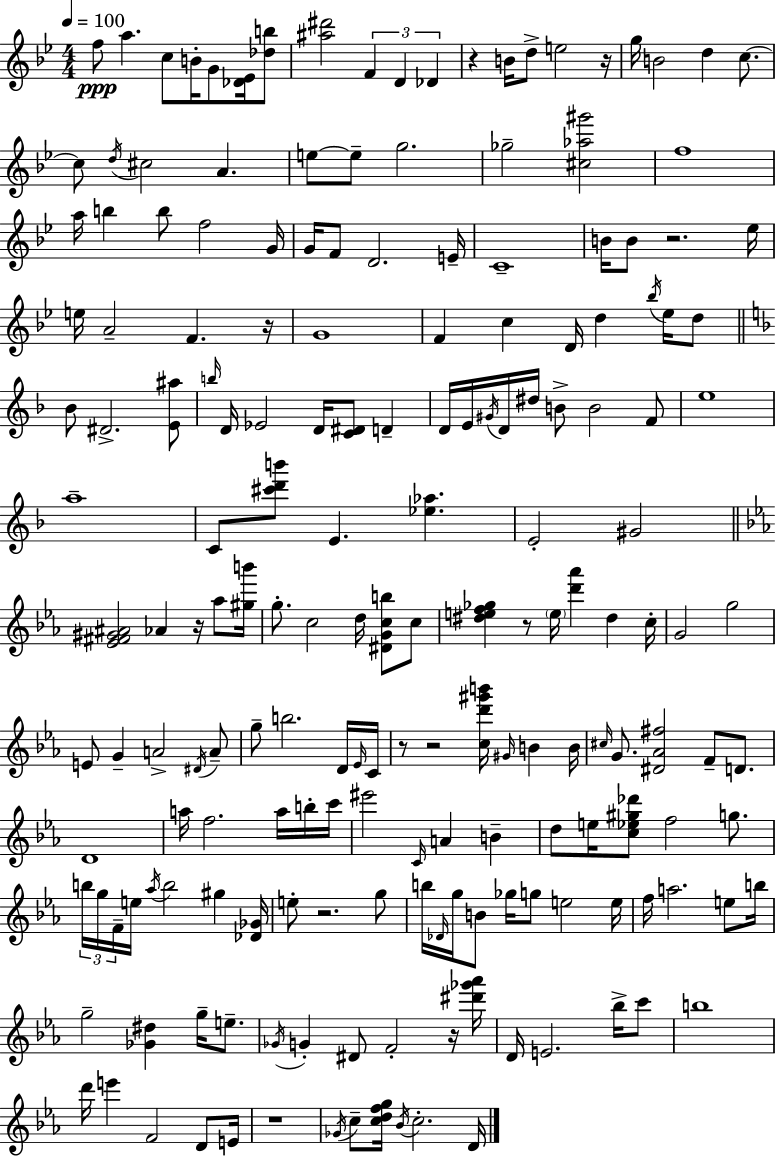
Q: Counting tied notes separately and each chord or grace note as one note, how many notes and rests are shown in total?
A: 185